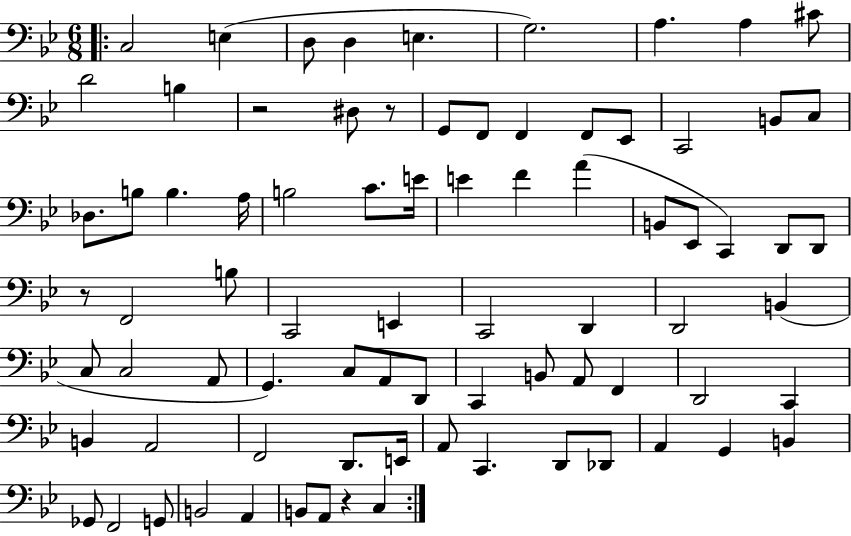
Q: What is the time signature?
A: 6/8